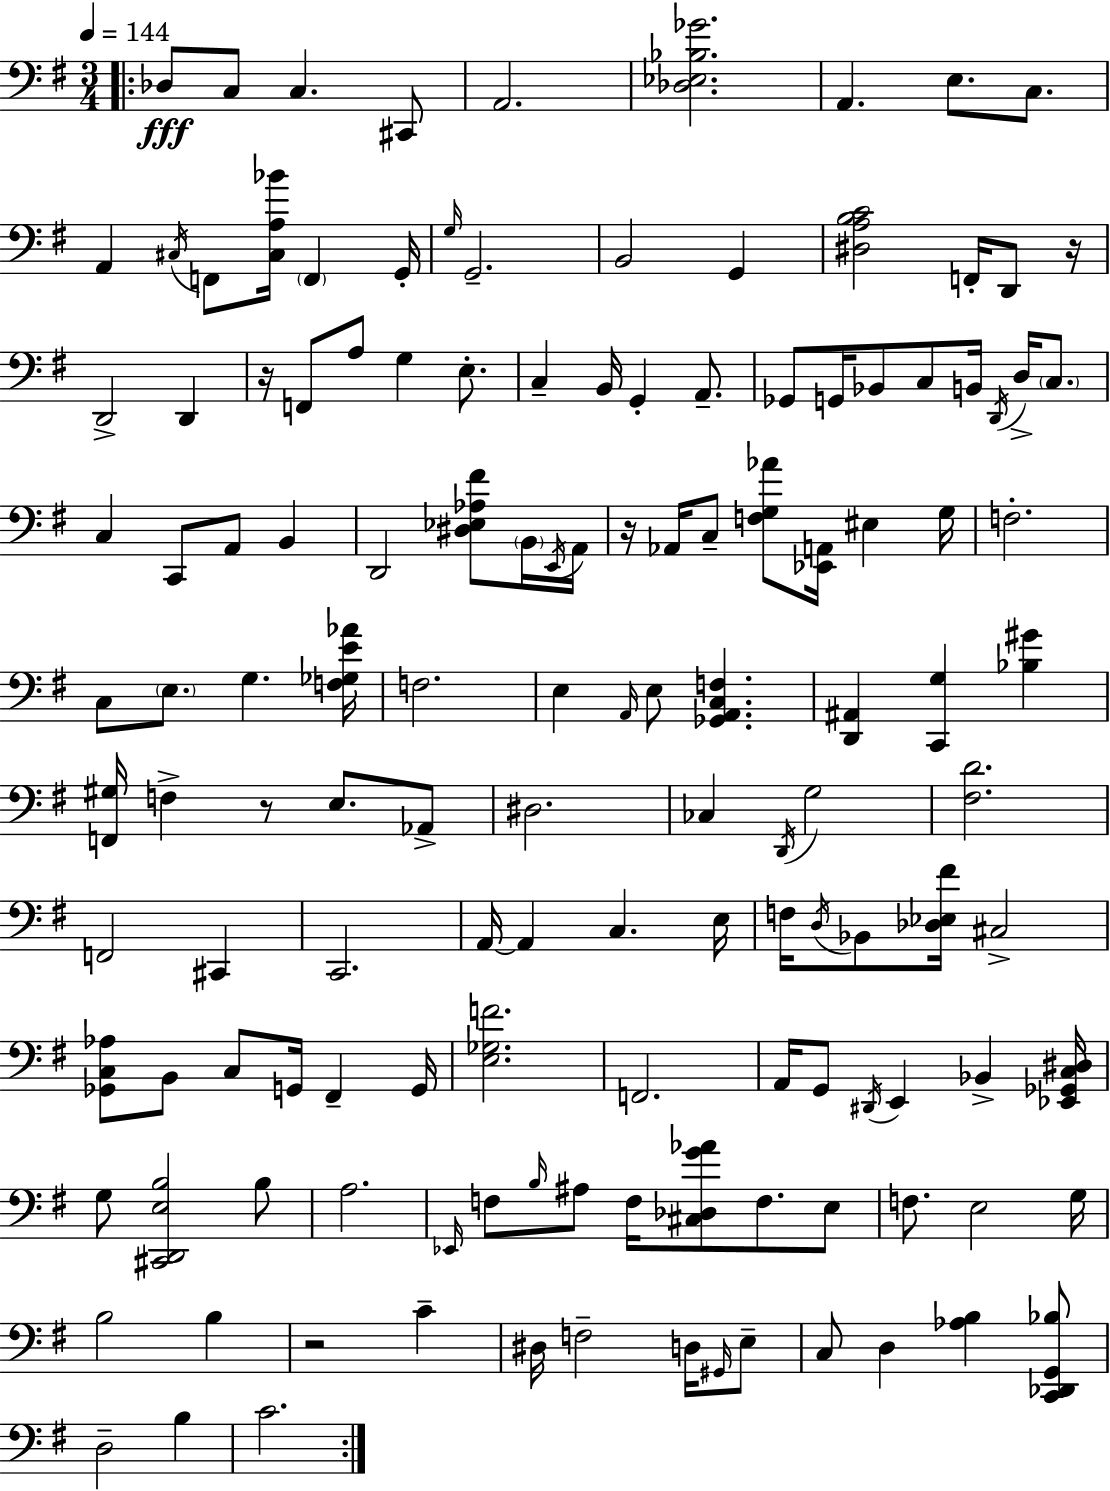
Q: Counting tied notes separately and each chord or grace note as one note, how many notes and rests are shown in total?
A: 138